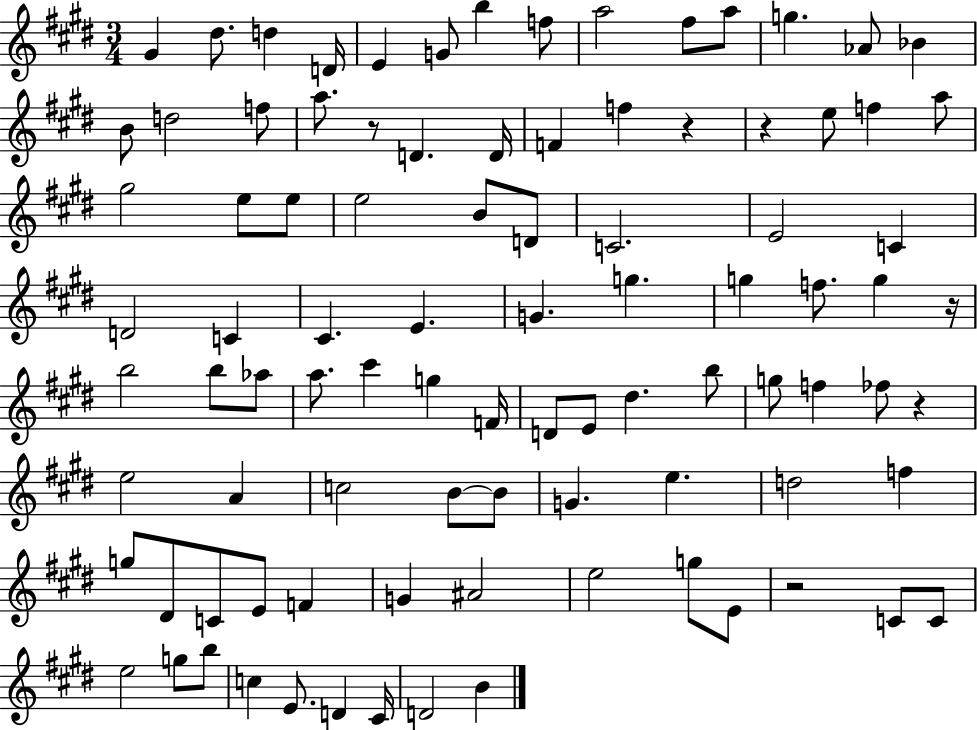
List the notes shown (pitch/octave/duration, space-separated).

G#4/q D#5/e. D5/q D4/s E4/q G4/e B5/q F5/e A5/h F#5/e A5/e G5/q. Ab4/e Bb4/q B4/e D5/h F5/e A5/e. R/e D4/q. D4/s F4/q F5/q R/q R/q E5/e F5/q A5/e G#5/h E5/e E5/e E5/h B4/e D4/e C4/h. E4/h C4/q D4/h C4/q C#4/q. E4/q. G4/q. G5/q. G5/q F5/e. G5/q R/s B5/h B5/e Ab5/e A5/e. C#6/q G5/q F4/s D4/e E4/e D#5/q. B5/e G5/e F5/q Fb5/e R/q E5/h A4/q C5/h B4/e B4/e G4/q. E5/q. D5/h F5/q G5/e D#4/e C4/e E4/e F4/q G4/q A#4/h E5/h G5/e E4/e R/h C4/e C4/e E5/h G5/e B5/e C5/q E4/e. D4/q C#4/s D4/h B4/q